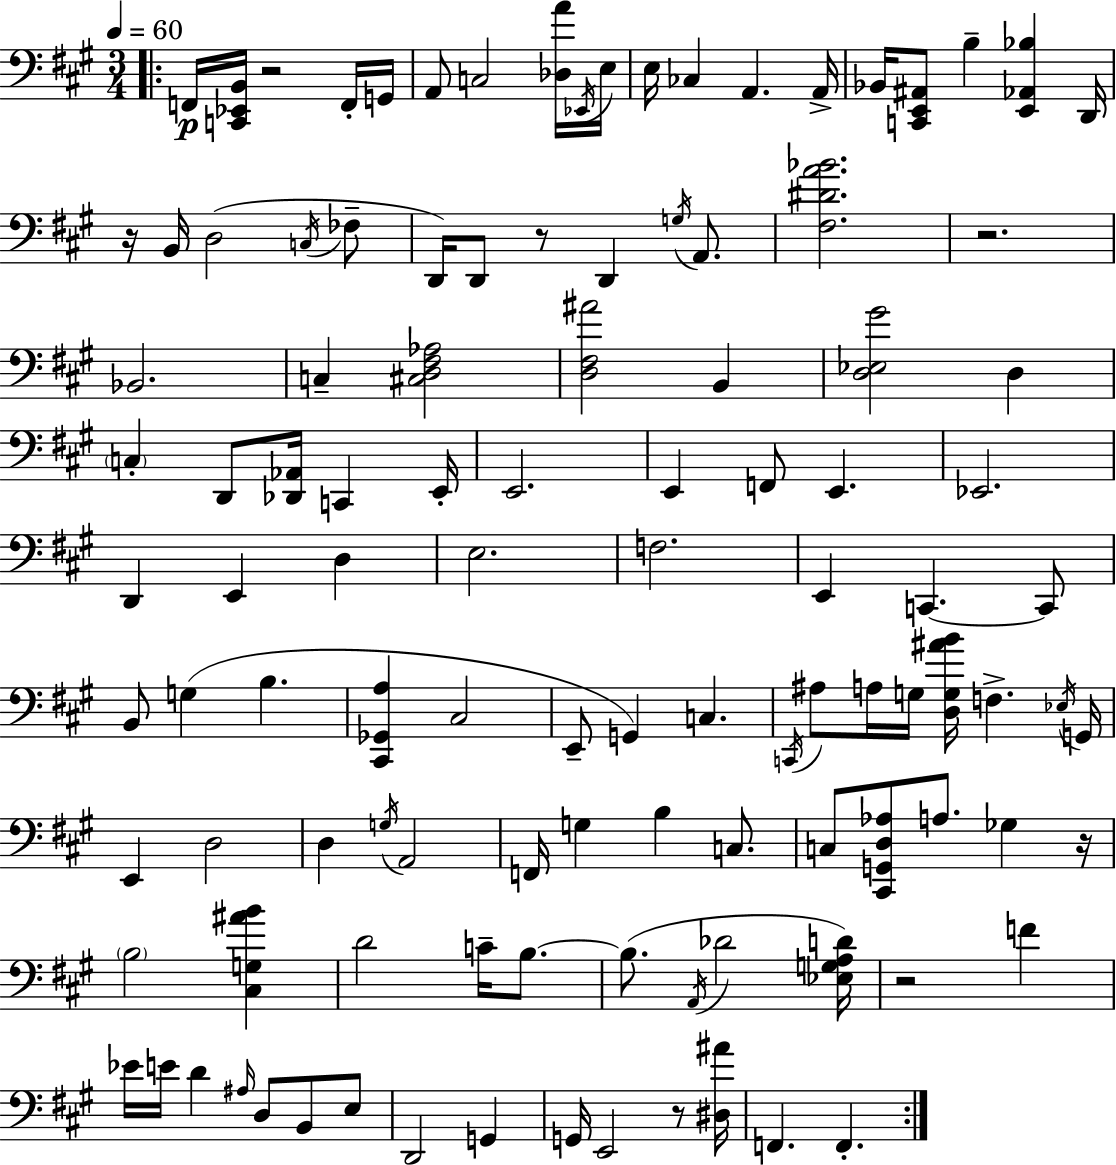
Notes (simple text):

F2/s [C2,Eb2,B2]/s R/h F2/s G2/s A2/e C3/h [Db3,A4]/s {Eb2/s} E3/s E3/s Cb3/q A2/q. A2/s Bb2/s [C2,E2,A#2]/e B3/q [E2,Ab2,Bb3]/q D2/s R/s B2/s D3/h {C3/s} Fb3/e D2/s D2/e R/e D2/q {G3/s} A2/e. [F#3,D#4,A4,Bb4]/h. R/h. Bb2/h. C3/q [C#3,D3,F#3,Ab3]/h [D3,F#3,A#4]/h B2/q [D3,Eb3,G#4]/h D3/q C3/q D2/e [Db2,Ab2]/s C2/q E2/s E2/h. E2/q F2/e E2/q. Eb2/h. D2/q E2/q D3/q E3/h. F3/h. E2/q C2/q. C2/e B2/e G3/q B3/q. [C#2,Gb2,A3]/q C#3/h E2/e G2/q C3/q. {C2/s} A#3/e A3/s G3/s [D3,G3,A#4,B4]/s F3/q. {Eb3/s} G2/s E2/q D3/h D3/q {G3/s} A2/h F2/s G3/q B3/q C3/e. C3/e [C#2,G2,D3,Ab3]/e A3/e. Gb3/q R/s B3/h [C#3,G3,A#4,B4]/q D4/h C4/s B3/e. B3/e. {A2/s} Db4/h [Eb3,G3,A3,D4]/s R/h F4/q Eb4/s E4/s D4/q {A#3/s} D3/e B2/e E3/e D2/h G2/q G2/s E2/h R/e [D#3,A#4]/s F2/q. F2/q.